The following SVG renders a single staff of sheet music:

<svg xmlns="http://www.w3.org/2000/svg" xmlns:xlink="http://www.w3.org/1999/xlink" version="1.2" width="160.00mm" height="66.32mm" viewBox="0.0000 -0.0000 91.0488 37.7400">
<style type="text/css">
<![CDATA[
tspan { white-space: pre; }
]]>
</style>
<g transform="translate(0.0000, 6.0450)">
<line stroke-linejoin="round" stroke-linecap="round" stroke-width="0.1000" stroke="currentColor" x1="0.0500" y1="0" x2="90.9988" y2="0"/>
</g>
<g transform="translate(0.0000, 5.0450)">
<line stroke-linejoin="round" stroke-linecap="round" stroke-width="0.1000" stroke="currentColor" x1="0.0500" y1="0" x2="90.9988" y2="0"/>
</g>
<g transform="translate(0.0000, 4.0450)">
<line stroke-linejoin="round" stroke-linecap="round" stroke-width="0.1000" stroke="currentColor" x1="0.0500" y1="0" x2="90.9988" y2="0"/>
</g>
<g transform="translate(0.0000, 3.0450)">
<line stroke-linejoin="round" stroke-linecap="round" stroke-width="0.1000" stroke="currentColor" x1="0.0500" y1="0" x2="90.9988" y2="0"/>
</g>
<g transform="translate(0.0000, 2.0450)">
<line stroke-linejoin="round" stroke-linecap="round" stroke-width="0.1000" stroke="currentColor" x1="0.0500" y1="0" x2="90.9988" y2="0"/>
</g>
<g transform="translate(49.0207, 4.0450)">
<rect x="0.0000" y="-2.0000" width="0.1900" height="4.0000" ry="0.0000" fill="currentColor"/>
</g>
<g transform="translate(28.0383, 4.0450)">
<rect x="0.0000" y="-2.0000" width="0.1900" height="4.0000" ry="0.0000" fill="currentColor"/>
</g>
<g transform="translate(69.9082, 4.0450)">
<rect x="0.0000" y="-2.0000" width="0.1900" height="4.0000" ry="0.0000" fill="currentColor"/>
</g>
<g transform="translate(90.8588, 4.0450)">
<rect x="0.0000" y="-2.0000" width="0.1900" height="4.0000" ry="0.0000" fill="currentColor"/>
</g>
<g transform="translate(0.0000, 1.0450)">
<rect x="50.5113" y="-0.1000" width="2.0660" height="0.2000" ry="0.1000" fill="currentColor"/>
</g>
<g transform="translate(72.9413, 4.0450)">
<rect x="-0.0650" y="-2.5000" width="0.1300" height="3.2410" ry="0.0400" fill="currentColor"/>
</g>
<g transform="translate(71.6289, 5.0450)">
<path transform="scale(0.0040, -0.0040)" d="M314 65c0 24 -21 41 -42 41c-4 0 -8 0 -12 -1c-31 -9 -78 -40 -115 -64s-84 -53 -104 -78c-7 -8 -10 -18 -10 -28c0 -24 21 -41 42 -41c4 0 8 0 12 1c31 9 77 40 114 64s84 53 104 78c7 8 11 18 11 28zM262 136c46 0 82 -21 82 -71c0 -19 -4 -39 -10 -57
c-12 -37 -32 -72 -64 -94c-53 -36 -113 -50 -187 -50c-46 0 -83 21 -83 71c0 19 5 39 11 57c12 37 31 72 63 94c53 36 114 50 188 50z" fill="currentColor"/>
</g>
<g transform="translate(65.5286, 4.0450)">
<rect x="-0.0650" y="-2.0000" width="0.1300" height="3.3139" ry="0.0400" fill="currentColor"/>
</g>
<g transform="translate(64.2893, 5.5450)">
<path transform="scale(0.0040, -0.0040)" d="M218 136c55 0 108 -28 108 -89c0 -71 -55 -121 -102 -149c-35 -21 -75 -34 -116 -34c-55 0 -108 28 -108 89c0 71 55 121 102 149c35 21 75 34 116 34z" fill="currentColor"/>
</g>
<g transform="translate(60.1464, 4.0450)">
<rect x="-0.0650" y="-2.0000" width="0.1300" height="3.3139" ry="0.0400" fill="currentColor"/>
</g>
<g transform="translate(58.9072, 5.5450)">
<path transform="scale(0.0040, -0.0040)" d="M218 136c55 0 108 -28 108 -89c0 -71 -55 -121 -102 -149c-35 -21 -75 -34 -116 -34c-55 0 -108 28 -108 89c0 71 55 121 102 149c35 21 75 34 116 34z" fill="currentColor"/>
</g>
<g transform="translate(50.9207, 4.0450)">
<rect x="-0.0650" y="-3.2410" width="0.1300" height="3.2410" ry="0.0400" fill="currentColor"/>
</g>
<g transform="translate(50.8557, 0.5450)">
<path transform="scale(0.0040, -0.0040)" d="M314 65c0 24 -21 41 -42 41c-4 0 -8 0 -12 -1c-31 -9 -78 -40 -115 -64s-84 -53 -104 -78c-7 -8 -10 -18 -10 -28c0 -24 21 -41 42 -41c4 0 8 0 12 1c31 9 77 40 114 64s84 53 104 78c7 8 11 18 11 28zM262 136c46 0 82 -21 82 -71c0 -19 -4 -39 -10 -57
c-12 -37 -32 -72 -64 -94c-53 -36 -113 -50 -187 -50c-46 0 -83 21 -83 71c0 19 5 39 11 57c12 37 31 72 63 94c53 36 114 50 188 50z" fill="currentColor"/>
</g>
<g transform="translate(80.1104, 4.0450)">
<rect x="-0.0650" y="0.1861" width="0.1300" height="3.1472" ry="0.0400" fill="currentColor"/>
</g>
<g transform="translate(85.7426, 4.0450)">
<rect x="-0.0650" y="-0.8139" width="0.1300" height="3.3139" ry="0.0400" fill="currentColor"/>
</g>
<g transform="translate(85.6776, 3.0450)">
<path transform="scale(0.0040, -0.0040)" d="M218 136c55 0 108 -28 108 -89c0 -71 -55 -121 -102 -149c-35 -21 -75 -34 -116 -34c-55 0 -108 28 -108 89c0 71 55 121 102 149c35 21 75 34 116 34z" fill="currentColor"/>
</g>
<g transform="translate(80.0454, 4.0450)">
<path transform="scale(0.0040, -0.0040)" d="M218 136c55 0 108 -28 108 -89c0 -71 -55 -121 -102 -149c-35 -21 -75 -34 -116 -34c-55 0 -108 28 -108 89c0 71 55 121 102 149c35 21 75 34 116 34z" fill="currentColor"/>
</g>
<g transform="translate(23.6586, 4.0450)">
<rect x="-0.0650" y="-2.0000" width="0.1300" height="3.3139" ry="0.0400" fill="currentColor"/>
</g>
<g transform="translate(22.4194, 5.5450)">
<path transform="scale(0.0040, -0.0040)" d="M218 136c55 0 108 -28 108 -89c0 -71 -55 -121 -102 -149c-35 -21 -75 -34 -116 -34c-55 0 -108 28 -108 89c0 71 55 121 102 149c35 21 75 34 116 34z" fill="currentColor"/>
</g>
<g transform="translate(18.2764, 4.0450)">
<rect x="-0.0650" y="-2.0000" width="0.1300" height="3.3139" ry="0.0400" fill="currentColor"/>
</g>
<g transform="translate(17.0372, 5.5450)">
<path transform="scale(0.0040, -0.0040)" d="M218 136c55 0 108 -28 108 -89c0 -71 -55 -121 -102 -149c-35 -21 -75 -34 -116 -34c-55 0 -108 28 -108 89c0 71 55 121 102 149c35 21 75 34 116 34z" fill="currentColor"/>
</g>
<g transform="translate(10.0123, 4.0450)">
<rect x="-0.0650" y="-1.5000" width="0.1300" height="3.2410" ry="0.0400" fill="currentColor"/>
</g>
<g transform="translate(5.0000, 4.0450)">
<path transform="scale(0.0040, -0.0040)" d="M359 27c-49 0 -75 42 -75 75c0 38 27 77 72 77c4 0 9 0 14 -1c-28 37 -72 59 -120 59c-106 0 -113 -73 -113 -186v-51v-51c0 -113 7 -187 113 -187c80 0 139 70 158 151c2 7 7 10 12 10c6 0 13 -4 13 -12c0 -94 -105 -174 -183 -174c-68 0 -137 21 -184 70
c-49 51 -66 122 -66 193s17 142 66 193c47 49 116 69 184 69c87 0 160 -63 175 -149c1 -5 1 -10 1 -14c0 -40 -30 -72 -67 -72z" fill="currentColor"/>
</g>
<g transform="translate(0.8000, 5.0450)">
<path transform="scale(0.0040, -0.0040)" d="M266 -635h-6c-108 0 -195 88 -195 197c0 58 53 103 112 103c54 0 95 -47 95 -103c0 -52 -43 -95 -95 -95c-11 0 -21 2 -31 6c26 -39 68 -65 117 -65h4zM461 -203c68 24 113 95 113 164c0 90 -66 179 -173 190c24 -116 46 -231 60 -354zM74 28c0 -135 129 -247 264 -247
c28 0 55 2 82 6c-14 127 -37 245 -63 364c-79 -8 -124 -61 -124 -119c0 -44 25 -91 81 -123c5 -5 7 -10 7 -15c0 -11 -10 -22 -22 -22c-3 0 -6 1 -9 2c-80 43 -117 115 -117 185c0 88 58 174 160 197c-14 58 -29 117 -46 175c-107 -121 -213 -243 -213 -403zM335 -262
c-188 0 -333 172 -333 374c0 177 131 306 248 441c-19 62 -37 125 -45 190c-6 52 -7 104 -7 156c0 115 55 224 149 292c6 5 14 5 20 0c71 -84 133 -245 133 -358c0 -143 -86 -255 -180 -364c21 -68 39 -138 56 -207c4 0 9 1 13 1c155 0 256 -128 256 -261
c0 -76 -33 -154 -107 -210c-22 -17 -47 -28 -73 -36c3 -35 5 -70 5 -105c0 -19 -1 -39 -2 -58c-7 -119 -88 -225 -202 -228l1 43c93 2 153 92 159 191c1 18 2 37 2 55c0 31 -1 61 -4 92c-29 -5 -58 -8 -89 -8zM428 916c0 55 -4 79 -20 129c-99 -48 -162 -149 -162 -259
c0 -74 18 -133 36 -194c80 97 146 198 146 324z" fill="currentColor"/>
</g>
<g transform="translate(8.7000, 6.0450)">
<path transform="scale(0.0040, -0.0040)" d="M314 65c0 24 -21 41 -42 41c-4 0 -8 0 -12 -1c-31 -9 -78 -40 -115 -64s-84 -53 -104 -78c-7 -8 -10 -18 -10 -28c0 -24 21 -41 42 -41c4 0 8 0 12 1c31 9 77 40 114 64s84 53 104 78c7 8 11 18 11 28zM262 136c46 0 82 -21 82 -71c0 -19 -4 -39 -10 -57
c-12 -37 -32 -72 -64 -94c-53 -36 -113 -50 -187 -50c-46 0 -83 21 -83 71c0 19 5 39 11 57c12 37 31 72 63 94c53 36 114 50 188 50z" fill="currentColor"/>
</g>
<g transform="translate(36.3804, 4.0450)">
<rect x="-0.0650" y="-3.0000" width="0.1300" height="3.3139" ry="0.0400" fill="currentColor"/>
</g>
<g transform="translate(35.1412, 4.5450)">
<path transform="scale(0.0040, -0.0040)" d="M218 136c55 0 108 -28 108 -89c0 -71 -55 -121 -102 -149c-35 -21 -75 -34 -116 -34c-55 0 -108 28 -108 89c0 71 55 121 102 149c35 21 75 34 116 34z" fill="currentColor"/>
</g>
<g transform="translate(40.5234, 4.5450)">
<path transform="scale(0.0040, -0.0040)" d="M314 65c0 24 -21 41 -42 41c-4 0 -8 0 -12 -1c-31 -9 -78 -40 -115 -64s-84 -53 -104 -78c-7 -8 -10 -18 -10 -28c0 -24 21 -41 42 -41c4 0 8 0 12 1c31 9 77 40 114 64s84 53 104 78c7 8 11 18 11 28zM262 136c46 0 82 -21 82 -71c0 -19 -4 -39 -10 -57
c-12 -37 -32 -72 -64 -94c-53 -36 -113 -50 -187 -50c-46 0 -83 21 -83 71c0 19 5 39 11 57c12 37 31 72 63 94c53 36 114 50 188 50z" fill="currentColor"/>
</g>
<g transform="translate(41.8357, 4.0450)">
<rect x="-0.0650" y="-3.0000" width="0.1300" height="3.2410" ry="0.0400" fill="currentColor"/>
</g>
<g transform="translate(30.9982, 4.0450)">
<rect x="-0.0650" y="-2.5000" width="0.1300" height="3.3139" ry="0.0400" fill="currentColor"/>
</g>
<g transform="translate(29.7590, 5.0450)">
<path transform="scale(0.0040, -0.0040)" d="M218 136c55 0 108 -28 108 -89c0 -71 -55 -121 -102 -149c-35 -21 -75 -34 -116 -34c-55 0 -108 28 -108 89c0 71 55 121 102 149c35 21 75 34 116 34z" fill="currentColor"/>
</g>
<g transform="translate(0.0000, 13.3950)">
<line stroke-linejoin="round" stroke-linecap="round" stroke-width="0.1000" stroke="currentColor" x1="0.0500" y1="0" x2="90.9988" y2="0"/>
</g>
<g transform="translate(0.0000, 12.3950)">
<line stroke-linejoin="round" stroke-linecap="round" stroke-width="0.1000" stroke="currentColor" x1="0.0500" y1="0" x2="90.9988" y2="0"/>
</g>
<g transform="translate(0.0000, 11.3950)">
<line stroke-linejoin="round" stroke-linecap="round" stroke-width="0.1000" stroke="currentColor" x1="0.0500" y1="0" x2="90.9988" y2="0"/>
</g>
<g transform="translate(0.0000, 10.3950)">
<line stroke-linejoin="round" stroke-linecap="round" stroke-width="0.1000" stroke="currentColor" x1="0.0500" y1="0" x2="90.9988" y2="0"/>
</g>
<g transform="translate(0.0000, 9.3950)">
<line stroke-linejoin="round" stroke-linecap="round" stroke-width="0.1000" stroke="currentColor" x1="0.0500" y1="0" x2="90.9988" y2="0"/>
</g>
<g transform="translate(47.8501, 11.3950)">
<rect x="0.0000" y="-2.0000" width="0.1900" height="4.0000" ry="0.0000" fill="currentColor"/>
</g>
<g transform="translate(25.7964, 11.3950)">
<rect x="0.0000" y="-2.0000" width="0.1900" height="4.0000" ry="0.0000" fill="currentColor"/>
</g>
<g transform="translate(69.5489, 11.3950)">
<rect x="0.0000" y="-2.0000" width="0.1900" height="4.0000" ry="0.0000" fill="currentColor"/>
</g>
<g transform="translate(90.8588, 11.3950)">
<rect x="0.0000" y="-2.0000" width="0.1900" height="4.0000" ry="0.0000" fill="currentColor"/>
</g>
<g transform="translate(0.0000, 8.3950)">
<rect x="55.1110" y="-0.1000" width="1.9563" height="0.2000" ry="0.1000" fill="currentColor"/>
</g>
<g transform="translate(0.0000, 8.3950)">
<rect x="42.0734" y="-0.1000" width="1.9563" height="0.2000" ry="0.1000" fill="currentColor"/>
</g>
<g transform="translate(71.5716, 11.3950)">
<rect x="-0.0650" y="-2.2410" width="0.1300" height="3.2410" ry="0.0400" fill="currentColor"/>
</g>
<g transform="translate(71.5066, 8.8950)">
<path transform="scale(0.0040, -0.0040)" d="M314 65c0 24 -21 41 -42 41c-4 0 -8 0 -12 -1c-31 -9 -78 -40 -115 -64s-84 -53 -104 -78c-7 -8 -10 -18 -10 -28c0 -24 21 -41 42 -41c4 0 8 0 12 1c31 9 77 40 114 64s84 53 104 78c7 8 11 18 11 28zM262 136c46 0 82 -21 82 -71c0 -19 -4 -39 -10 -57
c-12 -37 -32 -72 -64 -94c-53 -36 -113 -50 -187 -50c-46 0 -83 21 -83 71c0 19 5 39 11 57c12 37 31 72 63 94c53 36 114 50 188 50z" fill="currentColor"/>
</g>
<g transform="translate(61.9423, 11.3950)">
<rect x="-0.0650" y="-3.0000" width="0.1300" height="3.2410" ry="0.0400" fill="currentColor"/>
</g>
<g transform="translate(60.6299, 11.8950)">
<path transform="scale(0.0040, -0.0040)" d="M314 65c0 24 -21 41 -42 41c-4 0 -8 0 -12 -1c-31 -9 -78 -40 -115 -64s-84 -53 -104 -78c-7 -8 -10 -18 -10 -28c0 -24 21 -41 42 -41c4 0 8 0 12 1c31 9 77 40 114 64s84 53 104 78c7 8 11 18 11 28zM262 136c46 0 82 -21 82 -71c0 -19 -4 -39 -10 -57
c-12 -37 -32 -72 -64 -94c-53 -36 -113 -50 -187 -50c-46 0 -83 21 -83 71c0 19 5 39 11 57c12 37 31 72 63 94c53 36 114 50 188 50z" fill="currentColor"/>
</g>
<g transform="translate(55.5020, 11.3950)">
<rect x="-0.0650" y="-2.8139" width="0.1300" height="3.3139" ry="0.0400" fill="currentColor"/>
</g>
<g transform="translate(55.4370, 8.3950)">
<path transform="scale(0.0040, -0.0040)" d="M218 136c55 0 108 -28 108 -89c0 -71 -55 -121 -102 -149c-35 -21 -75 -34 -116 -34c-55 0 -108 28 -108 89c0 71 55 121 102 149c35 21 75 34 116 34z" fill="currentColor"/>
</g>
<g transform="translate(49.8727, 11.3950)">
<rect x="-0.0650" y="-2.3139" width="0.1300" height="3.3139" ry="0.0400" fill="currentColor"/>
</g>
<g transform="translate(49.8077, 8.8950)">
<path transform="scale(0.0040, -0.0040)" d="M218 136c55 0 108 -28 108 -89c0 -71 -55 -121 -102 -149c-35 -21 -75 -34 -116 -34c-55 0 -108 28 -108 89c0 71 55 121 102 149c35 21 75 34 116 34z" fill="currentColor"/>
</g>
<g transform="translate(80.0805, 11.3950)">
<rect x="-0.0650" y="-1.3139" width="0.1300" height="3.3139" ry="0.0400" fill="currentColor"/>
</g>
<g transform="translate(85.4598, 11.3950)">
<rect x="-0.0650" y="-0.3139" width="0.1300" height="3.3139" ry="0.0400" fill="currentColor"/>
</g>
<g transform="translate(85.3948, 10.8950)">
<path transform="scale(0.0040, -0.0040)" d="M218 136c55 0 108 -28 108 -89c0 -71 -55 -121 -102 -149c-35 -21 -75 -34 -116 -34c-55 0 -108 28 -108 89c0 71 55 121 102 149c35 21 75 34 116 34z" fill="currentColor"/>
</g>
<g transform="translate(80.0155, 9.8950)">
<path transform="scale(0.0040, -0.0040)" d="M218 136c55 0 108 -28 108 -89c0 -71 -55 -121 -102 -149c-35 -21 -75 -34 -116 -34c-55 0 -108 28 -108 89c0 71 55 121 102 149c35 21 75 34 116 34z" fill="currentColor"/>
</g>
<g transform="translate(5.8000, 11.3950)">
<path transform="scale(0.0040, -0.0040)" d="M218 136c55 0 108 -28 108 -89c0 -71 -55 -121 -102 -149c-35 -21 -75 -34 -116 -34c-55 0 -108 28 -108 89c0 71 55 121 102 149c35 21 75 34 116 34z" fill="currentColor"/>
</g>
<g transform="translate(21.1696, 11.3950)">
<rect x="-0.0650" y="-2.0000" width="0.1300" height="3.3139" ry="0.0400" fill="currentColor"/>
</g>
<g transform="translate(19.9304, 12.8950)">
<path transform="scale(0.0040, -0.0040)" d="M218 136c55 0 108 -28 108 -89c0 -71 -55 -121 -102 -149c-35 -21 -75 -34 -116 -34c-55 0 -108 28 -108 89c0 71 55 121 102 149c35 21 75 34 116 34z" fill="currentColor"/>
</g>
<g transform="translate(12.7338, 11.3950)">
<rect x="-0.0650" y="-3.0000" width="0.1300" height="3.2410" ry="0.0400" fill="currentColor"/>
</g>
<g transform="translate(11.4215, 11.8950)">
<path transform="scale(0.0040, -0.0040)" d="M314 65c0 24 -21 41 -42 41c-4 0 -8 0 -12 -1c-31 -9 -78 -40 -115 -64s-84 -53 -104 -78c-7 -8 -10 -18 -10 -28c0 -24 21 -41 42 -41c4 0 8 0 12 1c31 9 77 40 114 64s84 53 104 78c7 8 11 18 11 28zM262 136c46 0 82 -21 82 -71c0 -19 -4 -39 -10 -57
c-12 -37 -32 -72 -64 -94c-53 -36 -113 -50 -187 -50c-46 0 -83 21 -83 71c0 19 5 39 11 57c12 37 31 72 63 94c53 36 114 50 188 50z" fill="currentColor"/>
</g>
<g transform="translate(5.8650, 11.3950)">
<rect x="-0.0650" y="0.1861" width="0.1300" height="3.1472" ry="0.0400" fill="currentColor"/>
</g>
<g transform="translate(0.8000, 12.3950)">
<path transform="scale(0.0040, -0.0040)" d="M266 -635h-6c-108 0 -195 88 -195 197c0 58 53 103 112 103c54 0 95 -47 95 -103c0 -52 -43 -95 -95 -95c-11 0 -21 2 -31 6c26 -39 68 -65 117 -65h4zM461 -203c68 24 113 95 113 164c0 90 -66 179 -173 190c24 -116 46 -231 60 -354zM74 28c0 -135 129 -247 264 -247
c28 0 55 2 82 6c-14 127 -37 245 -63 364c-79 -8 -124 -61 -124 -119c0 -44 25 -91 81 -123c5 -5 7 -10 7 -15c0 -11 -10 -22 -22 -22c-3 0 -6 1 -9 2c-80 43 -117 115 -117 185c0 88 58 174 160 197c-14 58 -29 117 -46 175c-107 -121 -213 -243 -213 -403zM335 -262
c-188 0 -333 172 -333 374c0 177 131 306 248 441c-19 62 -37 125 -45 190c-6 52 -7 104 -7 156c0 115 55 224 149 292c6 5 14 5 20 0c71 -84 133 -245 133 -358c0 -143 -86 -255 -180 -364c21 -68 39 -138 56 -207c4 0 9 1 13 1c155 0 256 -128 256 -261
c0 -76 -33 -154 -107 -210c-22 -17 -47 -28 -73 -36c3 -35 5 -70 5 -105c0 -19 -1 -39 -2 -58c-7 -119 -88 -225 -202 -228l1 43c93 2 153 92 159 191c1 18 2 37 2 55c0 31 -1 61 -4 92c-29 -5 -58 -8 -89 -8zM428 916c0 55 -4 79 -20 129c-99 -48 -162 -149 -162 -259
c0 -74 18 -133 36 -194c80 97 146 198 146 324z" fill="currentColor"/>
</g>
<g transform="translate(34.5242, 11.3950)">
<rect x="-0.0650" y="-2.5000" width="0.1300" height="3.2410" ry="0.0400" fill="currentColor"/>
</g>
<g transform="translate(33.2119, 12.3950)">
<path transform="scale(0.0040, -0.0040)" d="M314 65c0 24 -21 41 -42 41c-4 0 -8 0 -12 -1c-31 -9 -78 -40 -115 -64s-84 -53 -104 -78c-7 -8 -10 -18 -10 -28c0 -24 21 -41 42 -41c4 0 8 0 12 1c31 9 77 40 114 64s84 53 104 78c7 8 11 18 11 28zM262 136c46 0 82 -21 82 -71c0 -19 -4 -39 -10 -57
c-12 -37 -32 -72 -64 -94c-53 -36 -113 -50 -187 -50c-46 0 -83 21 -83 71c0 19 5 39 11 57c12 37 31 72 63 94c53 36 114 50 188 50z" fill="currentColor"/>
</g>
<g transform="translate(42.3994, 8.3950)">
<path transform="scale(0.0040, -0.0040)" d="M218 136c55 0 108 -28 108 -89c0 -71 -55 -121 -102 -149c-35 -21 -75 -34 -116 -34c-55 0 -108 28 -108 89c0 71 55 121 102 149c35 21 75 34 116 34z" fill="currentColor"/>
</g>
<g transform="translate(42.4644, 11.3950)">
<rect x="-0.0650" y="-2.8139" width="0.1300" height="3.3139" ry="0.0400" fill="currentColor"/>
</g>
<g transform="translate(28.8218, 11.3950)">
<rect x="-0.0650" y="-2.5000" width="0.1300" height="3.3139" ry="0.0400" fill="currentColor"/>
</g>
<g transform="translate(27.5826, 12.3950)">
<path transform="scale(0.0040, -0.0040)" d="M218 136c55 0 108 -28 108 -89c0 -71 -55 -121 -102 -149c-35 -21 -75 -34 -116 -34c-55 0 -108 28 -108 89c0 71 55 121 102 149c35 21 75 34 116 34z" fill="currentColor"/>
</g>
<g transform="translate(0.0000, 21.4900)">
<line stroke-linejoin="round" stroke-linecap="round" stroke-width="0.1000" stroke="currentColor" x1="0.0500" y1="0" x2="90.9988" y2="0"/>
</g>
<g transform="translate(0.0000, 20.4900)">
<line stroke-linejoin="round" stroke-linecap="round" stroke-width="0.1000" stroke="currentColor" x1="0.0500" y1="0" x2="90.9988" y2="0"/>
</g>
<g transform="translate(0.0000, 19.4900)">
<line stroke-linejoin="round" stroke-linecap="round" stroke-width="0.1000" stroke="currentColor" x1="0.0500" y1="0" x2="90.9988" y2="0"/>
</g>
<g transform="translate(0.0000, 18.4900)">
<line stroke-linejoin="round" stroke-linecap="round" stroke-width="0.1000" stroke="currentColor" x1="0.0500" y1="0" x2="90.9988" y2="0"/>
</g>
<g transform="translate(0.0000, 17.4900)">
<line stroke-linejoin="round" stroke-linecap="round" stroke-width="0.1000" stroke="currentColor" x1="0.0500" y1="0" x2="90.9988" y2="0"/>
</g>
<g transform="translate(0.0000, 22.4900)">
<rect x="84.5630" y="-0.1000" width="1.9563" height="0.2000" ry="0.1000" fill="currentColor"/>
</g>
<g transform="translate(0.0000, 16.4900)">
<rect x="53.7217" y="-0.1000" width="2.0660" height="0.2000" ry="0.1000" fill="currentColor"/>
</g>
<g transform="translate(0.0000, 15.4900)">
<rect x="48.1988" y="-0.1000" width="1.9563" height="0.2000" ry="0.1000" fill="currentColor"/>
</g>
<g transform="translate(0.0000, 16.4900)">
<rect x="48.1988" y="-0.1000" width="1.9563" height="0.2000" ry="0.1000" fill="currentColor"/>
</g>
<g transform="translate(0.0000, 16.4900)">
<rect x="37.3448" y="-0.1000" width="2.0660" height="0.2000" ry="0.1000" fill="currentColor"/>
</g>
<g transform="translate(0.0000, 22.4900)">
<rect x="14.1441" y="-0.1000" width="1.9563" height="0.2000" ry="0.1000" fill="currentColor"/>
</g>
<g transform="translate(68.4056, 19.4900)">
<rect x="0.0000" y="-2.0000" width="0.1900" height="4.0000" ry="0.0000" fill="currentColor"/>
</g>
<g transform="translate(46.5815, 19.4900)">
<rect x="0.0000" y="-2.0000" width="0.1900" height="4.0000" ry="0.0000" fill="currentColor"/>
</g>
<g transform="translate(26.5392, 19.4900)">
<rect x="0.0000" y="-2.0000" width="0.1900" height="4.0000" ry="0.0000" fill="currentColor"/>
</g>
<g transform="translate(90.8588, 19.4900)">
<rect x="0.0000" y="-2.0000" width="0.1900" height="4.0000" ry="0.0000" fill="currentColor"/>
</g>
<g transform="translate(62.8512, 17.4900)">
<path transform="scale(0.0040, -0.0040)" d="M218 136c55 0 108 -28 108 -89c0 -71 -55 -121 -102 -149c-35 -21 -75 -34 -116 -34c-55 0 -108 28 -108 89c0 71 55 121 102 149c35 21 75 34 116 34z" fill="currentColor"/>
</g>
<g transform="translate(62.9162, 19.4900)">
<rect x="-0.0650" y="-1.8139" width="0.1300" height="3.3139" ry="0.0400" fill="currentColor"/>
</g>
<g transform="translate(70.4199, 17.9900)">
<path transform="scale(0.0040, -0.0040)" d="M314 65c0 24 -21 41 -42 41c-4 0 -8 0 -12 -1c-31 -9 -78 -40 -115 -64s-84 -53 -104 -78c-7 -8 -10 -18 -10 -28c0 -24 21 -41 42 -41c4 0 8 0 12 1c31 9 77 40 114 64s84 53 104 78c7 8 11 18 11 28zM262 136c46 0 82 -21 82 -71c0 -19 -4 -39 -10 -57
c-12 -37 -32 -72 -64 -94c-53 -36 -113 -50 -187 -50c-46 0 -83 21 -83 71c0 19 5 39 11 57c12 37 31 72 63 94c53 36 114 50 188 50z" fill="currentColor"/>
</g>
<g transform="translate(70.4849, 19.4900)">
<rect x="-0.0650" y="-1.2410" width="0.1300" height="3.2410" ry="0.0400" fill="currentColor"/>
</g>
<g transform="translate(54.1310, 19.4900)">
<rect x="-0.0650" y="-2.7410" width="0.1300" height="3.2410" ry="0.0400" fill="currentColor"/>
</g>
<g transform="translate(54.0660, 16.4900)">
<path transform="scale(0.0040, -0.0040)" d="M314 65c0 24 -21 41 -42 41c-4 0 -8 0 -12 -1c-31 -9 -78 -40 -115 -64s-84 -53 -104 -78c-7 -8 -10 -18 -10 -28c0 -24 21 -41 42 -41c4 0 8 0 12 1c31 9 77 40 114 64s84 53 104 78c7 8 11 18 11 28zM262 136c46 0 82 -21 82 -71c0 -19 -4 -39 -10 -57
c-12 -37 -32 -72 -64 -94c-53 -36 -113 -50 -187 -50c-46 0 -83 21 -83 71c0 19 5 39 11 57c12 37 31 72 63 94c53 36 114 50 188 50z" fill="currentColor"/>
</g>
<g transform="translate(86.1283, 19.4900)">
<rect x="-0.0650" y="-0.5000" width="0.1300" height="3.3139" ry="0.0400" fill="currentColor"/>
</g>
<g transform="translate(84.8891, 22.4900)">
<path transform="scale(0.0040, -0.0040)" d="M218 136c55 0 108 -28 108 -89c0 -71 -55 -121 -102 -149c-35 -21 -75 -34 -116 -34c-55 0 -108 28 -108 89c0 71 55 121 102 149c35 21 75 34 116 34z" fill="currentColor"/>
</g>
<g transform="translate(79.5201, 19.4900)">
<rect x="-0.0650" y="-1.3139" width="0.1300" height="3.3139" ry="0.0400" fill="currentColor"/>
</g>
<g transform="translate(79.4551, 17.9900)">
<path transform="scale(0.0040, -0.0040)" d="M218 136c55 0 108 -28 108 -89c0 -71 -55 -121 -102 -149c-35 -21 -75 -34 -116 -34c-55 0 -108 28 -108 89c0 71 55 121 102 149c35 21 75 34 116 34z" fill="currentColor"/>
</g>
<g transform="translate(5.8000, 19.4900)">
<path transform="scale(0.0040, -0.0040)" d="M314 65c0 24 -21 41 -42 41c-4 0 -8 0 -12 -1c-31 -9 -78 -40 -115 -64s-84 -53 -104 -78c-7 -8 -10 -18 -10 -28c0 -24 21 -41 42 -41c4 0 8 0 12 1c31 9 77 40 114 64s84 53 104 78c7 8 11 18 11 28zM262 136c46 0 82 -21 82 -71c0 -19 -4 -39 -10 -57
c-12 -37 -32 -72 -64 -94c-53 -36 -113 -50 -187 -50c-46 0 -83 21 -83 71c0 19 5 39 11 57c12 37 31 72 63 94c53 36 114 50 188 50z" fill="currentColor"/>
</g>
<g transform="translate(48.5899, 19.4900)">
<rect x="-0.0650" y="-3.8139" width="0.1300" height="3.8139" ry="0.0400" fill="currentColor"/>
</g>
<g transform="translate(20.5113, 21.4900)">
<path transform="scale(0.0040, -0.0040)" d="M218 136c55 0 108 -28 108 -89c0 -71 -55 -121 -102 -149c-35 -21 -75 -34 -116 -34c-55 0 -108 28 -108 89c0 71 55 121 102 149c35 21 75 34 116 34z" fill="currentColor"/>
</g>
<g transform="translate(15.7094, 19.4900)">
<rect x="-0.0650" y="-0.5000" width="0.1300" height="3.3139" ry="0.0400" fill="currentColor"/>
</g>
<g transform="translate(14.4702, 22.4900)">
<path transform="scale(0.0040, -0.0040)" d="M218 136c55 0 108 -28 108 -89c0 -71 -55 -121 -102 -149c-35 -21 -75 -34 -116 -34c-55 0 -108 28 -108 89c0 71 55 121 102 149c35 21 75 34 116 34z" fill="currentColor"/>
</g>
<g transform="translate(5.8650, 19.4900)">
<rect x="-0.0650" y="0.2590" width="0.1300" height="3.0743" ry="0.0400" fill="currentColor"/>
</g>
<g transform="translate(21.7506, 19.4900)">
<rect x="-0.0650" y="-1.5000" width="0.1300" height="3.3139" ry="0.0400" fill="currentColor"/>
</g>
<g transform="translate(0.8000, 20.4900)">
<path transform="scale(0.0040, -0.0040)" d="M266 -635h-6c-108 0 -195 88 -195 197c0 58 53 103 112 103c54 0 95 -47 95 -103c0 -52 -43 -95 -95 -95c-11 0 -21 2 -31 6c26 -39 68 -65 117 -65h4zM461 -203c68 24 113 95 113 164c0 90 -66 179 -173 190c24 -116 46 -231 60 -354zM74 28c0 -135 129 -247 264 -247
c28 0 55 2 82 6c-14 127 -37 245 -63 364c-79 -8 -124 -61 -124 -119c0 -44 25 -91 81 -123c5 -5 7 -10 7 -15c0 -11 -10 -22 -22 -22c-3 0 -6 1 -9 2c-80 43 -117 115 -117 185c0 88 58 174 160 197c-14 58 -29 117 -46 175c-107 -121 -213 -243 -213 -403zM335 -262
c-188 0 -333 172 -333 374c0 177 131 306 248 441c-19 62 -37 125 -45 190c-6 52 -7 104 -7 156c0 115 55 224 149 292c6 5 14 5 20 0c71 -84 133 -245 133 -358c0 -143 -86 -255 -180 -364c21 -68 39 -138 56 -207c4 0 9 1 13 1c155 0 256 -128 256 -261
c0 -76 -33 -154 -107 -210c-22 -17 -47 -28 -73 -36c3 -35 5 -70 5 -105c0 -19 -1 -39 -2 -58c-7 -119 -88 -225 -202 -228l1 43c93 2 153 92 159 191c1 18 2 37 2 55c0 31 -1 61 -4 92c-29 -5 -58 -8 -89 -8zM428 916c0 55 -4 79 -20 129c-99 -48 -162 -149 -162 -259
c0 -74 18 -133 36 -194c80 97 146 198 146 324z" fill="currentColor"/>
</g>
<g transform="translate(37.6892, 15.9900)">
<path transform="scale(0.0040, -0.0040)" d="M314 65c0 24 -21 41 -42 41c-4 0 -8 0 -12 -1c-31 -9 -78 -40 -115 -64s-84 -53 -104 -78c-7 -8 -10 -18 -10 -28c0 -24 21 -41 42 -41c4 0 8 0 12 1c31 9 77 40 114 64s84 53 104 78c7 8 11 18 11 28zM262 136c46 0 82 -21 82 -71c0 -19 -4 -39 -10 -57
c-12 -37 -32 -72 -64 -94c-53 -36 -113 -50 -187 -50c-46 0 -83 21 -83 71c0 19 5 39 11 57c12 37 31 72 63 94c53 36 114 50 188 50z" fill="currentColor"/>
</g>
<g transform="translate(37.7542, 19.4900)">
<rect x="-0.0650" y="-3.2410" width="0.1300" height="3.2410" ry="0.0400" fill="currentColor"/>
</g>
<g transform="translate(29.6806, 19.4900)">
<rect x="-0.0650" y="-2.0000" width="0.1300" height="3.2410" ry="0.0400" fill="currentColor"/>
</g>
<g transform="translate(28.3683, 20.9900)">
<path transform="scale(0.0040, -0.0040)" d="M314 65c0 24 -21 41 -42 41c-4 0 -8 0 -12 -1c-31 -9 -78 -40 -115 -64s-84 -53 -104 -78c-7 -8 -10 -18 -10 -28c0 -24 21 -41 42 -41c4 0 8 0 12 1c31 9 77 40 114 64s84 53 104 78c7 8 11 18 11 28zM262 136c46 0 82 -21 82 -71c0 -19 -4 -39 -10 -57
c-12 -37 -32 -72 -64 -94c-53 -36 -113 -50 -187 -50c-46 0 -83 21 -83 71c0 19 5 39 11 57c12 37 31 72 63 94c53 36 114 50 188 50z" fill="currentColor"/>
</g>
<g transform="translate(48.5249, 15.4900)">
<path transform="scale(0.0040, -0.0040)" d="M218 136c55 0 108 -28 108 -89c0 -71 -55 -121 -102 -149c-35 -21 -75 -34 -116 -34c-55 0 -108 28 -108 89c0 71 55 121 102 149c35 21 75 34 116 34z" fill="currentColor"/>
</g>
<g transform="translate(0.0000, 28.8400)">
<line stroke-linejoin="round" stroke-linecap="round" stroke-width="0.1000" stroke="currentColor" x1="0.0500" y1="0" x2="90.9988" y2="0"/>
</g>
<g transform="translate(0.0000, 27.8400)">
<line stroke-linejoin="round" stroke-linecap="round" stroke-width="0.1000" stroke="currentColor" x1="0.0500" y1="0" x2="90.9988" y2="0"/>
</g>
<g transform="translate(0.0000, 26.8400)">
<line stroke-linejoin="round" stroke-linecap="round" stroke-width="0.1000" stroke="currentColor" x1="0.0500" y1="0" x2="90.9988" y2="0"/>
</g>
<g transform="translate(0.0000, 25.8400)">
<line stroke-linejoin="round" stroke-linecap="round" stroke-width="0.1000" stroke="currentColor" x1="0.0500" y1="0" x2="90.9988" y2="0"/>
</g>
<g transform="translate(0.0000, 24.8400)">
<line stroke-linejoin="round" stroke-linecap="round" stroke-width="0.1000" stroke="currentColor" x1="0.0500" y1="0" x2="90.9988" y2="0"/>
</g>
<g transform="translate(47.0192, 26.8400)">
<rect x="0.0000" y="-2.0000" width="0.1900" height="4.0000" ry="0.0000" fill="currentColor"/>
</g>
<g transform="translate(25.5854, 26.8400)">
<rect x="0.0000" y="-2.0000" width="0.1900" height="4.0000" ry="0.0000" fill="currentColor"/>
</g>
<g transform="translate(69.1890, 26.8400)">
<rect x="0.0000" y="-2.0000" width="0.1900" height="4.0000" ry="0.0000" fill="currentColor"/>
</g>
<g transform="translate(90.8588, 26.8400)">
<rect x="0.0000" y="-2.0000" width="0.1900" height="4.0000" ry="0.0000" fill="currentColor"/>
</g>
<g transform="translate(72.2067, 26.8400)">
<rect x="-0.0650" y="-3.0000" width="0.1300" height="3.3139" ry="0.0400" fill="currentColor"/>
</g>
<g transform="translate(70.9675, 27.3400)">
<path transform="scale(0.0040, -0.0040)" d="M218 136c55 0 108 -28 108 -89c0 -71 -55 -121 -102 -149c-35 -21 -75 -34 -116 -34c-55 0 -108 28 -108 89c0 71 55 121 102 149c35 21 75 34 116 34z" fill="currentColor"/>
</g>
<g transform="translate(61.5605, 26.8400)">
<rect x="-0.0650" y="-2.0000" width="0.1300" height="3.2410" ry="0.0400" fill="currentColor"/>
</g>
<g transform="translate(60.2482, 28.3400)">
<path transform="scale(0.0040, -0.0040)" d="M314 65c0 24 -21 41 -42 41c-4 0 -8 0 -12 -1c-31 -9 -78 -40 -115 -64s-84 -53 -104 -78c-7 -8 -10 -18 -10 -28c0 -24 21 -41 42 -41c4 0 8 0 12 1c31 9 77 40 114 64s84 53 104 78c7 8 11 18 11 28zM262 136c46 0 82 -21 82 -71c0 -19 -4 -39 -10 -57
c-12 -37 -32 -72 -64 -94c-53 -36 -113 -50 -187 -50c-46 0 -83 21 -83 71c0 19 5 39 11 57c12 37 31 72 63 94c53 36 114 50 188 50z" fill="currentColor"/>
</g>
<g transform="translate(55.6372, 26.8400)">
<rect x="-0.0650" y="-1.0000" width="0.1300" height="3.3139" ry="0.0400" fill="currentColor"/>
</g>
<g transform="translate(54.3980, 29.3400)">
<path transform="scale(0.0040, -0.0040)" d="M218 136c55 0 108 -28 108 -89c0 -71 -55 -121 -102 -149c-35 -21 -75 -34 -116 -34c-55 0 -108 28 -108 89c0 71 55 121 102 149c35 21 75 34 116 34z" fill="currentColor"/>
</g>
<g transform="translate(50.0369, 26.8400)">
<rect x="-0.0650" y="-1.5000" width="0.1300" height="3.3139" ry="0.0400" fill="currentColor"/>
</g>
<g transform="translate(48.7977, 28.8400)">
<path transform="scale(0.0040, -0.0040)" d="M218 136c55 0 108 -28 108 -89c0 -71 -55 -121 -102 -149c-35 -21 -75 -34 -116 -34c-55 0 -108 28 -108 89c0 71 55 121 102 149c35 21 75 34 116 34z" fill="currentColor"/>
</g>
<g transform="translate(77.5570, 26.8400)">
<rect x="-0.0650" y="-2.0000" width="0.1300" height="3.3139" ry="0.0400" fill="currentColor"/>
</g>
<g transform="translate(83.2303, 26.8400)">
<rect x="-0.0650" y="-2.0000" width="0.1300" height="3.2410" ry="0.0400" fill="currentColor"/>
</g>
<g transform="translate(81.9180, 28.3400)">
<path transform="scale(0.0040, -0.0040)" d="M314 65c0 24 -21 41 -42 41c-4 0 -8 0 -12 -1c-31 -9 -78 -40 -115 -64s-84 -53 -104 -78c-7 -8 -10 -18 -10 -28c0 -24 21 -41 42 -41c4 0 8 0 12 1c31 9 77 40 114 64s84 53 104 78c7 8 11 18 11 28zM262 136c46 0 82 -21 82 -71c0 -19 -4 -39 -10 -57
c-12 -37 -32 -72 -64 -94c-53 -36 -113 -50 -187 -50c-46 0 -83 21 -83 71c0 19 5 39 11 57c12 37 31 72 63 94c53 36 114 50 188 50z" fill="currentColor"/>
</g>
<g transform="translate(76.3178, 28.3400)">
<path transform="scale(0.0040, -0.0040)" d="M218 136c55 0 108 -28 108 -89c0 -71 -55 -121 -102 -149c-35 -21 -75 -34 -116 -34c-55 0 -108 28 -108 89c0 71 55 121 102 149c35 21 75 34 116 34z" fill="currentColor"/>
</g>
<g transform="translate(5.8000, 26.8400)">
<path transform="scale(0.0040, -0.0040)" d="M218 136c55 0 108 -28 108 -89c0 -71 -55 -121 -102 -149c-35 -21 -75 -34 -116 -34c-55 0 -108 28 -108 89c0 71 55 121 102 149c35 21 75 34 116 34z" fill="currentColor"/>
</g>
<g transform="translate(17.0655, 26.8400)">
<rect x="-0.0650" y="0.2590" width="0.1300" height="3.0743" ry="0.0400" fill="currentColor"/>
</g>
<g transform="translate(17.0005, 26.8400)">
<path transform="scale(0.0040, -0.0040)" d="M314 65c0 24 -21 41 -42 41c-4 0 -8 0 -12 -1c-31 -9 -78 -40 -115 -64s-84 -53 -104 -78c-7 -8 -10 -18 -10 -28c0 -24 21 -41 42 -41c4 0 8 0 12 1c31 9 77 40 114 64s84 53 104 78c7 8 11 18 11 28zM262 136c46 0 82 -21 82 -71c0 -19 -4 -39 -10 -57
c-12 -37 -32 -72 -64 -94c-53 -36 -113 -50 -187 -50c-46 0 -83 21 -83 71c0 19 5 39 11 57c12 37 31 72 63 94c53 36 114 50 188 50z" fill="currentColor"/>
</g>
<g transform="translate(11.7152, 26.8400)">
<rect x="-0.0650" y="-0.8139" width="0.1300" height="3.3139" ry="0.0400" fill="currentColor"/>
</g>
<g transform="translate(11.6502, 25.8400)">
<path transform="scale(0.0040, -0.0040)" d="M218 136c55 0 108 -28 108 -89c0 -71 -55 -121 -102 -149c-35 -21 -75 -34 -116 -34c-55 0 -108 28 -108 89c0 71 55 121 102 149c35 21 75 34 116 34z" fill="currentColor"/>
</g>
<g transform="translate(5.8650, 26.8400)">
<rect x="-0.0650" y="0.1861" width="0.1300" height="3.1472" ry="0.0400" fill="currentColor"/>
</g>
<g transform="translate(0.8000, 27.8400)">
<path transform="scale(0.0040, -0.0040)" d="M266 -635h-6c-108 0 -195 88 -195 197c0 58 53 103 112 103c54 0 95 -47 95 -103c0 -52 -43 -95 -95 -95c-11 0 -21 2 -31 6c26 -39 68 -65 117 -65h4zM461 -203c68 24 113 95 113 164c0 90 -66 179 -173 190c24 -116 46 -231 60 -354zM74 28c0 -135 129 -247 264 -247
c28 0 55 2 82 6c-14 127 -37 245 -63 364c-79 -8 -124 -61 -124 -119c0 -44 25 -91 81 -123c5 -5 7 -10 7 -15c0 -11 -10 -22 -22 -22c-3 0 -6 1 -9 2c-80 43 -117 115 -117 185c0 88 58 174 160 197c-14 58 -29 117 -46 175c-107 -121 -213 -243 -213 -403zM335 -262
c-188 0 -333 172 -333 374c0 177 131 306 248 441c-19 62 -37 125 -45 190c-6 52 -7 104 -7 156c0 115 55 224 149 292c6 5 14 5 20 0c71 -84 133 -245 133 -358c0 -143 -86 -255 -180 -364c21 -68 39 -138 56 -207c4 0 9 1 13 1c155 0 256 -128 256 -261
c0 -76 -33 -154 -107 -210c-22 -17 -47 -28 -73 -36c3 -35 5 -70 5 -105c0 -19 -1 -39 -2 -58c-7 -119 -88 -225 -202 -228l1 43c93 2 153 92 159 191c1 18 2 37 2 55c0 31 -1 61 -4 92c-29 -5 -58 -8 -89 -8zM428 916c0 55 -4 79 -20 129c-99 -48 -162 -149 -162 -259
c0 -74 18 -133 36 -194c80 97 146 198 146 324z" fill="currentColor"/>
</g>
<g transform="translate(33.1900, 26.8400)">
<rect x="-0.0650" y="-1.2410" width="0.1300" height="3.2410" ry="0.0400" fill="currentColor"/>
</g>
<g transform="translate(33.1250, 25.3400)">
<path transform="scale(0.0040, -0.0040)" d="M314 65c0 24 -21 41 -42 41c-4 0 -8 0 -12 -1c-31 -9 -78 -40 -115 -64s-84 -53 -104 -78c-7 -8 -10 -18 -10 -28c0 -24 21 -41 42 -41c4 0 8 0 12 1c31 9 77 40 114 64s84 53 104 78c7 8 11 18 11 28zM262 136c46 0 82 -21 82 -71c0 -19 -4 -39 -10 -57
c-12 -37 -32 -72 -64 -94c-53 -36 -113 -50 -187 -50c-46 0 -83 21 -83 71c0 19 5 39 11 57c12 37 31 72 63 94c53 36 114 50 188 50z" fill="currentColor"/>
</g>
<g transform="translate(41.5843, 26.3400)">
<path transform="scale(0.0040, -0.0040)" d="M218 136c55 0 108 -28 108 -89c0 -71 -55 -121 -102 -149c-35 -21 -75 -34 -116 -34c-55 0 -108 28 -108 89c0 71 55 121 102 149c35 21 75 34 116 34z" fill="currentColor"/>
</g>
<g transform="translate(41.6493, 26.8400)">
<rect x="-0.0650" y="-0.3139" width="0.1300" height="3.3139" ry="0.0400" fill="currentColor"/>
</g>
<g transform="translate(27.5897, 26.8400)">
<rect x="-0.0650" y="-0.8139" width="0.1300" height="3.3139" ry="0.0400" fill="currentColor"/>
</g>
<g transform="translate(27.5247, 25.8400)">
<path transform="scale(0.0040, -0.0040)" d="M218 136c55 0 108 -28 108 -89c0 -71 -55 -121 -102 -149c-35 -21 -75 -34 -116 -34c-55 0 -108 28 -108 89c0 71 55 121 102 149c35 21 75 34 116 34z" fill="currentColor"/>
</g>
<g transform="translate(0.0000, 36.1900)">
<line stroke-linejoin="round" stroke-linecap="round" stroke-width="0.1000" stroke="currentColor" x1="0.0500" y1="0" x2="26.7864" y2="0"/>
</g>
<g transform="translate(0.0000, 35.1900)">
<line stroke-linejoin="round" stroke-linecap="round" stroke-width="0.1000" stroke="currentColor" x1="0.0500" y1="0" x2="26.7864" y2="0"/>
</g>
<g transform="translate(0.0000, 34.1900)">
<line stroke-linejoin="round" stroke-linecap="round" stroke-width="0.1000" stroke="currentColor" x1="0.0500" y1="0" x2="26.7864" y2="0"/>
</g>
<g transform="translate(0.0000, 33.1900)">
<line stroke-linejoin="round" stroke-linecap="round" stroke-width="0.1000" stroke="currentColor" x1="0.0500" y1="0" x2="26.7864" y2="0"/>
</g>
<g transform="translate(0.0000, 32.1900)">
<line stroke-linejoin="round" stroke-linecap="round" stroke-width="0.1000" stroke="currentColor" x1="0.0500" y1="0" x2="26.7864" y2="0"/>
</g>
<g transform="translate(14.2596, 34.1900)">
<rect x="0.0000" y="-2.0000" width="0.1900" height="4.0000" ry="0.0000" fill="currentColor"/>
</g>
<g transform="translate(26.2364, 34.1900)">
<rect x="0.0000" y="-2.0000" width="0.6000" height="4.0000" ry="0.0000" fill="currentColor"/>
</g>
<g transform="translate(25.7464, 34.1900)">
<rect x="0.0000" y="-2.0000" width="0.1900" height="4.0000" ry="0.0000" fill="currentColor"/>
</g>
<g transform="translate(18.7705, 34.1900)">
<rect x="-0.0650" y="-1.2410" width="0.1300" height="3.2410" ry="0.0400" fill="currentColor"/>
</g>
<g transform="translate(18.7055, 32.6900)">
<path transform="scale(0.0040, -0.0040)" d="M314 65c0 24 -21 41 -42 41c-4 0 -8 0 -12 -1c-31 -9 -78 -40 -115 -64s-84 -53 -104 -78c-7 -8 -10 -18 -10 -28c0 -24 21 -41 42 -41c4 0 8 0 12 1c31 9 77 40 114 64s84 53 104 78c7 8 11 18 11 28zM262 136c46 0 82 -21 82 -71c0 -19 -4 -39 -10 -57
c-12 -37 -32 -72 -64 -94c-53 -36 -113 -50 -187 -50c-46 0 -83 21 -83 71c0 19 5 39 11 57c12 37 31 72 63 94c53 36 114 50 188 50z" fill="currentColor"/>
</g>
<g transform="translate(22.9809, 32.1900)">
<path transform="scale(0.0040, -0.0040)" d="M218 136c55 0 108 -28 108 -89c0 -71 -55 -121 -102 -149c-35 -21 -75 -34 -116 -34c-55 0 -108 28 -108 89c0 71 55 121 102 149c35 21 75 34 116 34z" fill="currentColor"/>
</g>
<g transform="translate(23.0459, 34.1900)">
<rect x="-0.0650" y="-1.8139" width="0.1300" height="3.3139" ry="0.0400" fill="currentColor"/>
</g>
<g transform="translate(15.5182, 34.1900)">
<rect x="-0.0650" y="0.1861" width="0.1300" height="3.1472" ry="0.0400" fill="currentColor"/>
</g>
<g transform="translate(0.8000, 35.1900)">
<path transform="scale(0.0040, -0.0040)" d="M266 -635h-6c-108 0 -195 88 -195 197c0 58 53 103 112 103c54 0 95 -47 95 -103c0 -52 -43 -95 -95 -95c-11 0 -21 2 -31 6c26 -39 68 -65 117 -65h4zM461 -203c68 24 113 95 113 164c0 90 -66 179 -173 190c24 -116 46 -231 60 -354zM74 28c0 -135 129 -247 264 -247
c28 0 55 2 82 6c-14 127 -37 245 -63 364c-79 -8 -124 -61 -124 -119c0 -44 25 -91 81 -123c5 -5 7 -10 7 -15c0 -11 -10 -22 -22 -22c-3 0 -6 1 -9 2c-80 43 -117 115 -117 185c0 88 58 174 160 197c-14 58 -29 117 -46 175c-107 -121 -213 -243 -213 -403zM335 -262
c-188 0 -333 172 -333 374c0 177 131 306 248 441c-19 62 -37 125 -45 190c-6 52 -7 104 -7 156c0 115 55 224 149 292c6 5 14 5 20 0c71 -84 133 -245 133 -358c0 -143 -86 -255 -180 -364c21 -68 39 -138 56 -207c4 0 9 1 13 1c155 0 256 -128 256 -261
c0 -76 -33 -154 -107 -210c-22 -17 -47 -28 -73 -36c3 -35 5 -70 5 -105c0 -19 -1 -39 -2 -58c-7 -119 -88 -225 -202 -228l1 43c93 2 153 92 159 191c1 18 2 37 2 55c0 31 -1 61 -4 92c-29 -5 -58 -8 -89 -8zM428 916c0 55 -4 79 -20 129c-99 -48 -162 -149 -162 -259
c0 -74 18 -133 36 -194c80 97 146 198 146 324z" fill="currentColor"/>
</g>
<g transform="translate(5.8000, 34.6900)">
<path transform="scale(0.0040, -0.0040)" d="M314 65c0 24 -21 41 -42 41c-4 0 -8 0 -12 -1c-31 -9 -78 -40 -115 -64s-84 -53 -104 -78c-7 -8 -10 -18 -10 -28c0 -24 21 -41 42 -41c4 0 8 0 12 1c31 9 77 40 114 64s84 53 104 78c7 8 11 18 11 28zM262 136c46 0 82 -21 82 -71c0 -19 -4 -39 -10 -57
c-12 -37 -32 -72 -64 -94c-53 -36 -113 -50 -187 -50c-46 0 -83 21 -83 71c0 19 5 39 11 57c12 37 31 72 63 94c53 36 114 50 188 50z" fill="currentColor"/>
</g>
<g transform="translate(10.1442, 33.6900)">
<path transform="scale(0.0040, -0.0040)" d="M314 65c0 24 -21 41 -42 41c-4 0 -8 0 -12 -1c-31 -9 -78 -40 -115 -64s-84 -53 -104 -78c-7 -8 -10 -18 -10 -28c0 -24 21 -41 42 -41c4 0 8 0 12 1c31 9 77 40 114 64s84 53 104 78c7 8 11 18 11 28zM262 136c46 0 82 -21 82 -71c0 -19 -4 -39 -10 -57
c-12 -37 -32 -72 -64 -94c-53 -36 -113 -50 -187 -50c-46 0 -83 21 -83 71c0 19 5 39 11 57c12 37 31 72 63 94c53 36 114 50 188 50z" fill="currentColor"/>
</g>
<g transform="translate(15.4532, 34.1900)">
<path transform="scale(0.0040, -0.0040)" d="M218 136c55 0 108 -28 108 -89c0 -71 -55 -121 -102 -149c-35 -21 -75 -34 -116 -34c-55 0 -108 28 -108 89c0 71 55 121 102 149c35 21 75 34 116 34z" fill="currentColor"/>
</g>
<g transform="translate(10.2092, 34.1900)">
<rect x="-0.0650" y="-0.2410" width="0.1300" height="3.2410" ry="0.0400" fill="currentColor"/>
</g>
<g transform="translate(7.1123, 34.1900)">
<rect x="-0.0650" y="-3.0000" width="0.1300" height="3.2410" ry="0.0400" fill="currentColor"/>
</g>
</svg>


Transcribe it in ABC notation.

X:1
T:
M:C
L:1/8
K:C
E4 F2 F2 | G2 A2 A4 | b4 F2 F2 | G4 B2 d2 |
B2 A4 F2 | G2 G4 a2 | g2 a2 A4 | g4 e2 c2 |
B4 C2 E2 | F4 b4 | c'2 a4 f2 | e4 e2 C2 |
B2 d2 B4 | d2 e4 c2 | E2 D2 F4 | A2 F2 F4 |
A4 c4 | B2 e4 f2 |]